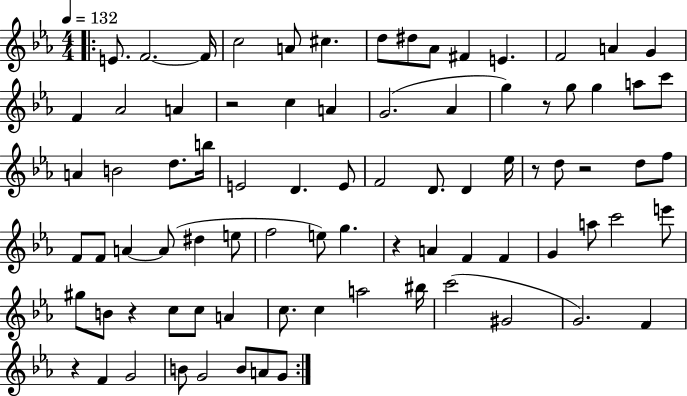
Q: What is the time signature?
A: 4/4